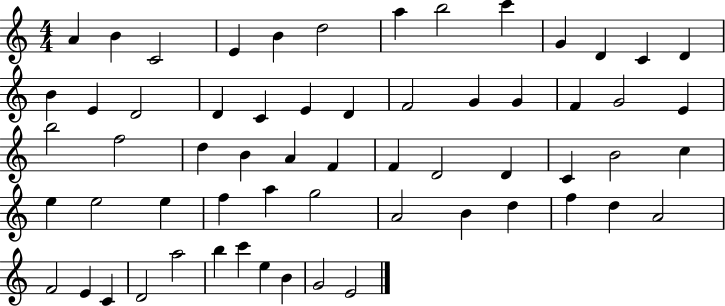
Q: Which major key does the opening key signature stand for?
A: C major